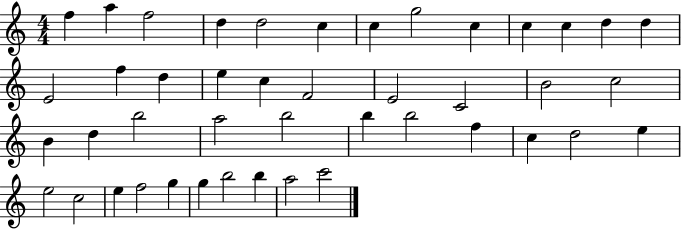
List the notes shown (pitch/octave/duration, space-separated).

F5/q A5/q F5/h D5/q D5/h C5/q C5/q G5/h C5/q C5/q C5/q D5/q D5/q E4/h F5/q D5/q E5/q C5/q F4/h E4/h C4/h B4/h C5/h B4/q D5/q B5/h A5/h B5/h B5/q B5/h F5/q C5/q D5/h E5/q E5/h C5/h E5/q F5/h G5/q G5/q B5/h B5/q A5/h C6/h